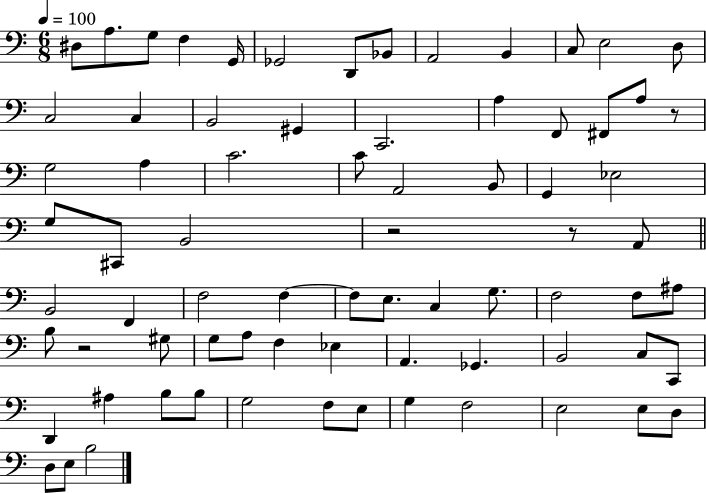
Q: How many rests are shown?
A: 4